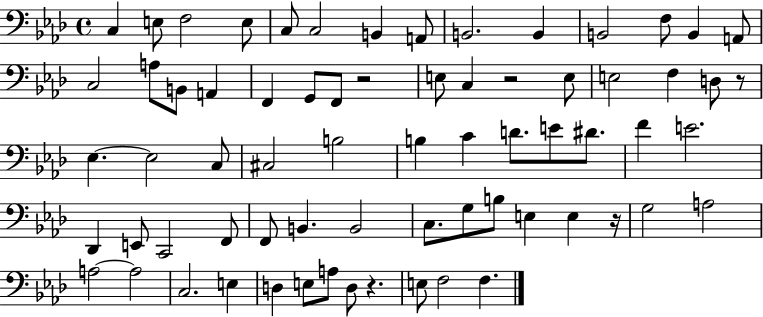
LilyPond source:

{
  \clef bass
  \time 4/4
  \defaultTimeSignature
  \key aes \major
  c4 e8 f2 e8 | c8 c2 b,4 a,8 | b,2. b,4 | b,2 f8 b,4 a,8 | \break c2 a8 b,8 a,4 | f,4 g,8 f,8 r2 | e8 c4 r2 e8 | e2 f4 d8 r8 | \break ees4.~ ees2 c8 | cis2 b2 | b4 c'4 d'8. e'8 dis'8. | f'4 e'2. | \break des,4 e,8 c,2 f,8 | f,8 b,4. b,2 | c8. g8 b8 e4 e4 r16 | g2 a2 | \break a2~ a2 | c2. e4 | d4 e8 a8 d8 r4. | e8 f2 f4. | \break \bar "|."
}